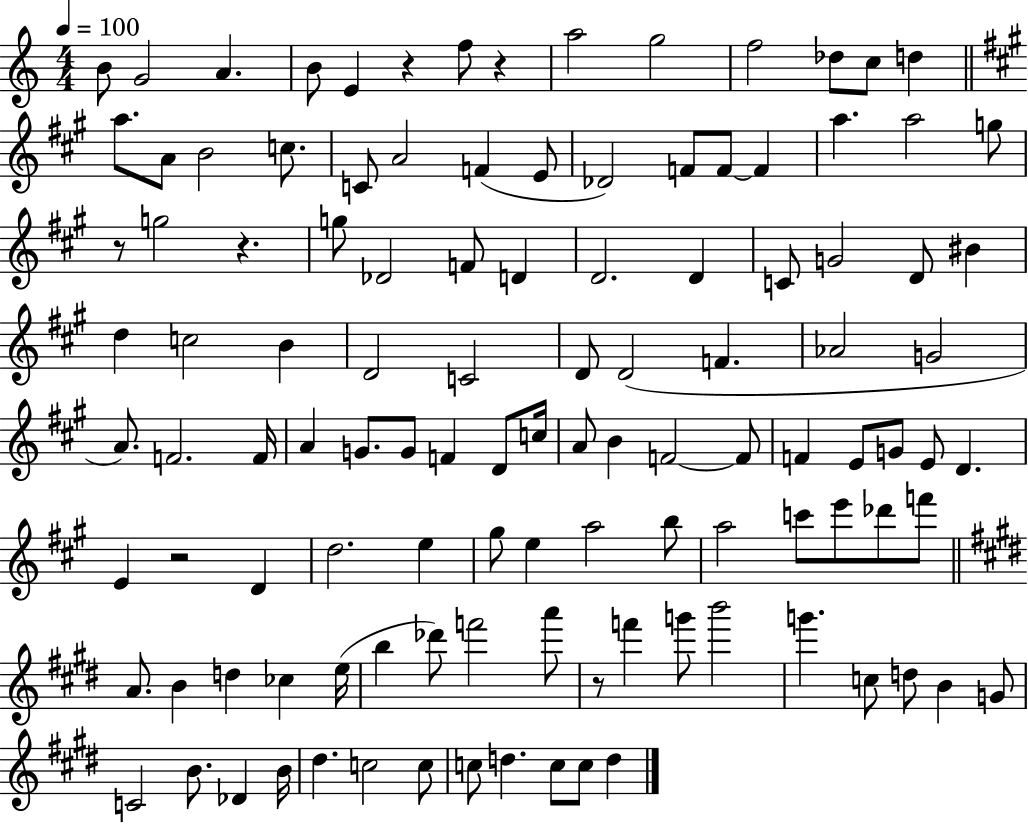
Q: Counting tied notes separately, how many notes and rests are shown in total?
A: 114